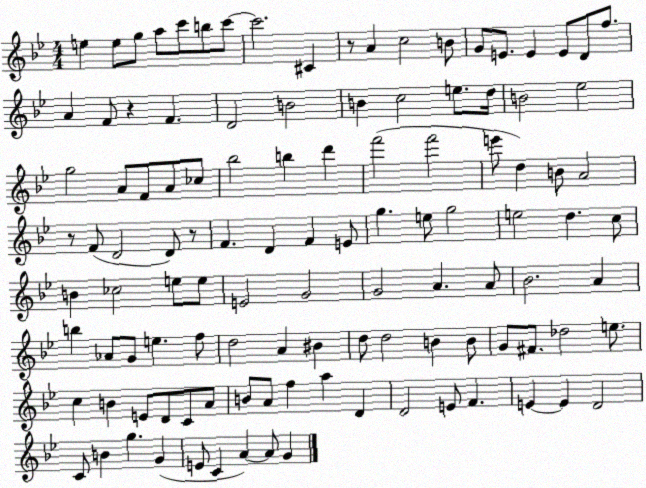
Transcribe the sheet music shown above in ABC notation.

X:1
T:
M:4/4
L:1/8
K:Bb
=e2 =e g a c' =b c'- | c'6 ^C2 | z A2 c4 =B | G =E3/2 =E2 =E D f3/2 |
A2 F z2 F3 | D4 =B4 | =B2 c4 =e3/2 d/2 | =B4 e4 |
g4 A F A _c | b4 =b2 d'2 | (f'4 f'4 | =e' d2) =B A4 |
z (F D4 D) z | F3 D2 F2 =E | g3 =e g4 | =e4 d3 c |
=B2 _c4 =e =e | =E4 G4 | G4 A3 A | B6 A2 |
=b2 _A G =e3 f | d4 A2 ^B2 | d d4 =B2 =B | G ^F3/2 _d4 =e3/2 |
c2 =B2 =E D C A | =B A f2 a2 D2 | D4 =E F3 | =E2- =E2 D4 |
C =B2 g3 (G2 | =E C2 A2-) A G2 |]